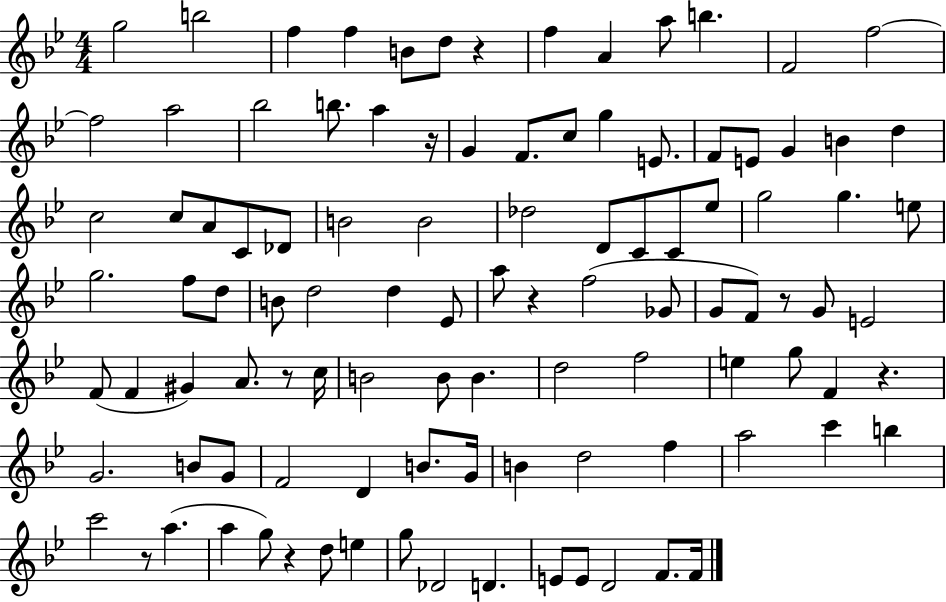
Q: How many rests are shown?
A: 8